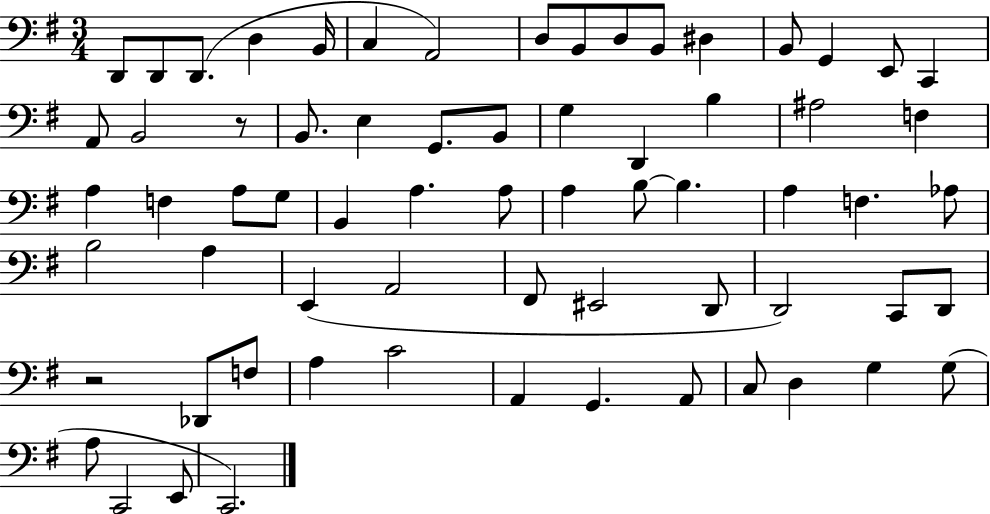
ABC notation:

X:1
T:
M:3/4
L:1/8
K:G clef=bass
D,, D,, (D,,3/2 D,2 B,,/2 | C,2 A,,4) | D, B,, D, B,, ^D,2 | B,, G,,2 E,, C,,2 |
A,, B,,4 z | B,,3/2 E,2 G,,3/2 B,, | G,2 D,,2 B,2 | ^A,4 =F,2 |
A,2 =F,2 A, G, | B,,2 A,3 A, | A,2 B,- B,3 | A,2 =F,3 _A, |
B,4 A,2 | (E,,2 A,,4 | F,, ^E,,4 D,, | D,,4) C,, D,, |
z4 _D,, =F, | A,2 C4 | A,,2 G,,3 A,, | C, D,2 G,2 (G, |
A, C,,4 E,, | C,,6) |]